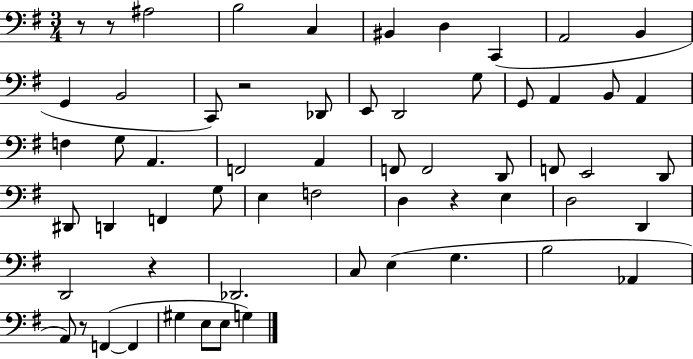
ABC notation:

X:1
T:
M:3/4
L:1/8
K:G clef=bass
z z ^A,4 | B,4 C,2 | ^B,,2 D,2 (C,,2 | A,,4 B,,2 |
G,,2 B,,4 | C,,) z4 _D,, | E,, D,,4 G, | G,, A,,2 B,, A,,2 |
=F,2 G, A,,3 | =F,,4 A,,2 | =F,, =F,,4 D,, | =F,, E,,4 D,, |
^D,, =D,,2 =F,,2 G, | E,2 =F,4 | D,2 z2 E,2 | D,4 D,,2 |
D,,4 z2 | _D,,6 | C, (E,2 G,3 | B,4 _A,,2 |
A,,) z (=F,,2- =F,,2 | ^G,2 E, E, =G,2) |]